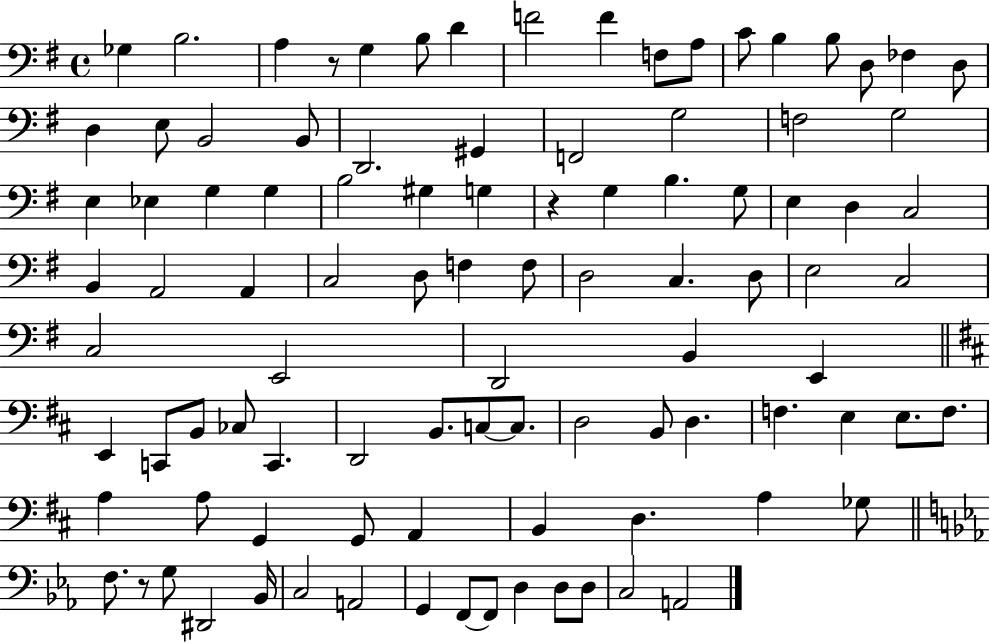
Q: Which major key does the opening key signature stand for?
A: G major